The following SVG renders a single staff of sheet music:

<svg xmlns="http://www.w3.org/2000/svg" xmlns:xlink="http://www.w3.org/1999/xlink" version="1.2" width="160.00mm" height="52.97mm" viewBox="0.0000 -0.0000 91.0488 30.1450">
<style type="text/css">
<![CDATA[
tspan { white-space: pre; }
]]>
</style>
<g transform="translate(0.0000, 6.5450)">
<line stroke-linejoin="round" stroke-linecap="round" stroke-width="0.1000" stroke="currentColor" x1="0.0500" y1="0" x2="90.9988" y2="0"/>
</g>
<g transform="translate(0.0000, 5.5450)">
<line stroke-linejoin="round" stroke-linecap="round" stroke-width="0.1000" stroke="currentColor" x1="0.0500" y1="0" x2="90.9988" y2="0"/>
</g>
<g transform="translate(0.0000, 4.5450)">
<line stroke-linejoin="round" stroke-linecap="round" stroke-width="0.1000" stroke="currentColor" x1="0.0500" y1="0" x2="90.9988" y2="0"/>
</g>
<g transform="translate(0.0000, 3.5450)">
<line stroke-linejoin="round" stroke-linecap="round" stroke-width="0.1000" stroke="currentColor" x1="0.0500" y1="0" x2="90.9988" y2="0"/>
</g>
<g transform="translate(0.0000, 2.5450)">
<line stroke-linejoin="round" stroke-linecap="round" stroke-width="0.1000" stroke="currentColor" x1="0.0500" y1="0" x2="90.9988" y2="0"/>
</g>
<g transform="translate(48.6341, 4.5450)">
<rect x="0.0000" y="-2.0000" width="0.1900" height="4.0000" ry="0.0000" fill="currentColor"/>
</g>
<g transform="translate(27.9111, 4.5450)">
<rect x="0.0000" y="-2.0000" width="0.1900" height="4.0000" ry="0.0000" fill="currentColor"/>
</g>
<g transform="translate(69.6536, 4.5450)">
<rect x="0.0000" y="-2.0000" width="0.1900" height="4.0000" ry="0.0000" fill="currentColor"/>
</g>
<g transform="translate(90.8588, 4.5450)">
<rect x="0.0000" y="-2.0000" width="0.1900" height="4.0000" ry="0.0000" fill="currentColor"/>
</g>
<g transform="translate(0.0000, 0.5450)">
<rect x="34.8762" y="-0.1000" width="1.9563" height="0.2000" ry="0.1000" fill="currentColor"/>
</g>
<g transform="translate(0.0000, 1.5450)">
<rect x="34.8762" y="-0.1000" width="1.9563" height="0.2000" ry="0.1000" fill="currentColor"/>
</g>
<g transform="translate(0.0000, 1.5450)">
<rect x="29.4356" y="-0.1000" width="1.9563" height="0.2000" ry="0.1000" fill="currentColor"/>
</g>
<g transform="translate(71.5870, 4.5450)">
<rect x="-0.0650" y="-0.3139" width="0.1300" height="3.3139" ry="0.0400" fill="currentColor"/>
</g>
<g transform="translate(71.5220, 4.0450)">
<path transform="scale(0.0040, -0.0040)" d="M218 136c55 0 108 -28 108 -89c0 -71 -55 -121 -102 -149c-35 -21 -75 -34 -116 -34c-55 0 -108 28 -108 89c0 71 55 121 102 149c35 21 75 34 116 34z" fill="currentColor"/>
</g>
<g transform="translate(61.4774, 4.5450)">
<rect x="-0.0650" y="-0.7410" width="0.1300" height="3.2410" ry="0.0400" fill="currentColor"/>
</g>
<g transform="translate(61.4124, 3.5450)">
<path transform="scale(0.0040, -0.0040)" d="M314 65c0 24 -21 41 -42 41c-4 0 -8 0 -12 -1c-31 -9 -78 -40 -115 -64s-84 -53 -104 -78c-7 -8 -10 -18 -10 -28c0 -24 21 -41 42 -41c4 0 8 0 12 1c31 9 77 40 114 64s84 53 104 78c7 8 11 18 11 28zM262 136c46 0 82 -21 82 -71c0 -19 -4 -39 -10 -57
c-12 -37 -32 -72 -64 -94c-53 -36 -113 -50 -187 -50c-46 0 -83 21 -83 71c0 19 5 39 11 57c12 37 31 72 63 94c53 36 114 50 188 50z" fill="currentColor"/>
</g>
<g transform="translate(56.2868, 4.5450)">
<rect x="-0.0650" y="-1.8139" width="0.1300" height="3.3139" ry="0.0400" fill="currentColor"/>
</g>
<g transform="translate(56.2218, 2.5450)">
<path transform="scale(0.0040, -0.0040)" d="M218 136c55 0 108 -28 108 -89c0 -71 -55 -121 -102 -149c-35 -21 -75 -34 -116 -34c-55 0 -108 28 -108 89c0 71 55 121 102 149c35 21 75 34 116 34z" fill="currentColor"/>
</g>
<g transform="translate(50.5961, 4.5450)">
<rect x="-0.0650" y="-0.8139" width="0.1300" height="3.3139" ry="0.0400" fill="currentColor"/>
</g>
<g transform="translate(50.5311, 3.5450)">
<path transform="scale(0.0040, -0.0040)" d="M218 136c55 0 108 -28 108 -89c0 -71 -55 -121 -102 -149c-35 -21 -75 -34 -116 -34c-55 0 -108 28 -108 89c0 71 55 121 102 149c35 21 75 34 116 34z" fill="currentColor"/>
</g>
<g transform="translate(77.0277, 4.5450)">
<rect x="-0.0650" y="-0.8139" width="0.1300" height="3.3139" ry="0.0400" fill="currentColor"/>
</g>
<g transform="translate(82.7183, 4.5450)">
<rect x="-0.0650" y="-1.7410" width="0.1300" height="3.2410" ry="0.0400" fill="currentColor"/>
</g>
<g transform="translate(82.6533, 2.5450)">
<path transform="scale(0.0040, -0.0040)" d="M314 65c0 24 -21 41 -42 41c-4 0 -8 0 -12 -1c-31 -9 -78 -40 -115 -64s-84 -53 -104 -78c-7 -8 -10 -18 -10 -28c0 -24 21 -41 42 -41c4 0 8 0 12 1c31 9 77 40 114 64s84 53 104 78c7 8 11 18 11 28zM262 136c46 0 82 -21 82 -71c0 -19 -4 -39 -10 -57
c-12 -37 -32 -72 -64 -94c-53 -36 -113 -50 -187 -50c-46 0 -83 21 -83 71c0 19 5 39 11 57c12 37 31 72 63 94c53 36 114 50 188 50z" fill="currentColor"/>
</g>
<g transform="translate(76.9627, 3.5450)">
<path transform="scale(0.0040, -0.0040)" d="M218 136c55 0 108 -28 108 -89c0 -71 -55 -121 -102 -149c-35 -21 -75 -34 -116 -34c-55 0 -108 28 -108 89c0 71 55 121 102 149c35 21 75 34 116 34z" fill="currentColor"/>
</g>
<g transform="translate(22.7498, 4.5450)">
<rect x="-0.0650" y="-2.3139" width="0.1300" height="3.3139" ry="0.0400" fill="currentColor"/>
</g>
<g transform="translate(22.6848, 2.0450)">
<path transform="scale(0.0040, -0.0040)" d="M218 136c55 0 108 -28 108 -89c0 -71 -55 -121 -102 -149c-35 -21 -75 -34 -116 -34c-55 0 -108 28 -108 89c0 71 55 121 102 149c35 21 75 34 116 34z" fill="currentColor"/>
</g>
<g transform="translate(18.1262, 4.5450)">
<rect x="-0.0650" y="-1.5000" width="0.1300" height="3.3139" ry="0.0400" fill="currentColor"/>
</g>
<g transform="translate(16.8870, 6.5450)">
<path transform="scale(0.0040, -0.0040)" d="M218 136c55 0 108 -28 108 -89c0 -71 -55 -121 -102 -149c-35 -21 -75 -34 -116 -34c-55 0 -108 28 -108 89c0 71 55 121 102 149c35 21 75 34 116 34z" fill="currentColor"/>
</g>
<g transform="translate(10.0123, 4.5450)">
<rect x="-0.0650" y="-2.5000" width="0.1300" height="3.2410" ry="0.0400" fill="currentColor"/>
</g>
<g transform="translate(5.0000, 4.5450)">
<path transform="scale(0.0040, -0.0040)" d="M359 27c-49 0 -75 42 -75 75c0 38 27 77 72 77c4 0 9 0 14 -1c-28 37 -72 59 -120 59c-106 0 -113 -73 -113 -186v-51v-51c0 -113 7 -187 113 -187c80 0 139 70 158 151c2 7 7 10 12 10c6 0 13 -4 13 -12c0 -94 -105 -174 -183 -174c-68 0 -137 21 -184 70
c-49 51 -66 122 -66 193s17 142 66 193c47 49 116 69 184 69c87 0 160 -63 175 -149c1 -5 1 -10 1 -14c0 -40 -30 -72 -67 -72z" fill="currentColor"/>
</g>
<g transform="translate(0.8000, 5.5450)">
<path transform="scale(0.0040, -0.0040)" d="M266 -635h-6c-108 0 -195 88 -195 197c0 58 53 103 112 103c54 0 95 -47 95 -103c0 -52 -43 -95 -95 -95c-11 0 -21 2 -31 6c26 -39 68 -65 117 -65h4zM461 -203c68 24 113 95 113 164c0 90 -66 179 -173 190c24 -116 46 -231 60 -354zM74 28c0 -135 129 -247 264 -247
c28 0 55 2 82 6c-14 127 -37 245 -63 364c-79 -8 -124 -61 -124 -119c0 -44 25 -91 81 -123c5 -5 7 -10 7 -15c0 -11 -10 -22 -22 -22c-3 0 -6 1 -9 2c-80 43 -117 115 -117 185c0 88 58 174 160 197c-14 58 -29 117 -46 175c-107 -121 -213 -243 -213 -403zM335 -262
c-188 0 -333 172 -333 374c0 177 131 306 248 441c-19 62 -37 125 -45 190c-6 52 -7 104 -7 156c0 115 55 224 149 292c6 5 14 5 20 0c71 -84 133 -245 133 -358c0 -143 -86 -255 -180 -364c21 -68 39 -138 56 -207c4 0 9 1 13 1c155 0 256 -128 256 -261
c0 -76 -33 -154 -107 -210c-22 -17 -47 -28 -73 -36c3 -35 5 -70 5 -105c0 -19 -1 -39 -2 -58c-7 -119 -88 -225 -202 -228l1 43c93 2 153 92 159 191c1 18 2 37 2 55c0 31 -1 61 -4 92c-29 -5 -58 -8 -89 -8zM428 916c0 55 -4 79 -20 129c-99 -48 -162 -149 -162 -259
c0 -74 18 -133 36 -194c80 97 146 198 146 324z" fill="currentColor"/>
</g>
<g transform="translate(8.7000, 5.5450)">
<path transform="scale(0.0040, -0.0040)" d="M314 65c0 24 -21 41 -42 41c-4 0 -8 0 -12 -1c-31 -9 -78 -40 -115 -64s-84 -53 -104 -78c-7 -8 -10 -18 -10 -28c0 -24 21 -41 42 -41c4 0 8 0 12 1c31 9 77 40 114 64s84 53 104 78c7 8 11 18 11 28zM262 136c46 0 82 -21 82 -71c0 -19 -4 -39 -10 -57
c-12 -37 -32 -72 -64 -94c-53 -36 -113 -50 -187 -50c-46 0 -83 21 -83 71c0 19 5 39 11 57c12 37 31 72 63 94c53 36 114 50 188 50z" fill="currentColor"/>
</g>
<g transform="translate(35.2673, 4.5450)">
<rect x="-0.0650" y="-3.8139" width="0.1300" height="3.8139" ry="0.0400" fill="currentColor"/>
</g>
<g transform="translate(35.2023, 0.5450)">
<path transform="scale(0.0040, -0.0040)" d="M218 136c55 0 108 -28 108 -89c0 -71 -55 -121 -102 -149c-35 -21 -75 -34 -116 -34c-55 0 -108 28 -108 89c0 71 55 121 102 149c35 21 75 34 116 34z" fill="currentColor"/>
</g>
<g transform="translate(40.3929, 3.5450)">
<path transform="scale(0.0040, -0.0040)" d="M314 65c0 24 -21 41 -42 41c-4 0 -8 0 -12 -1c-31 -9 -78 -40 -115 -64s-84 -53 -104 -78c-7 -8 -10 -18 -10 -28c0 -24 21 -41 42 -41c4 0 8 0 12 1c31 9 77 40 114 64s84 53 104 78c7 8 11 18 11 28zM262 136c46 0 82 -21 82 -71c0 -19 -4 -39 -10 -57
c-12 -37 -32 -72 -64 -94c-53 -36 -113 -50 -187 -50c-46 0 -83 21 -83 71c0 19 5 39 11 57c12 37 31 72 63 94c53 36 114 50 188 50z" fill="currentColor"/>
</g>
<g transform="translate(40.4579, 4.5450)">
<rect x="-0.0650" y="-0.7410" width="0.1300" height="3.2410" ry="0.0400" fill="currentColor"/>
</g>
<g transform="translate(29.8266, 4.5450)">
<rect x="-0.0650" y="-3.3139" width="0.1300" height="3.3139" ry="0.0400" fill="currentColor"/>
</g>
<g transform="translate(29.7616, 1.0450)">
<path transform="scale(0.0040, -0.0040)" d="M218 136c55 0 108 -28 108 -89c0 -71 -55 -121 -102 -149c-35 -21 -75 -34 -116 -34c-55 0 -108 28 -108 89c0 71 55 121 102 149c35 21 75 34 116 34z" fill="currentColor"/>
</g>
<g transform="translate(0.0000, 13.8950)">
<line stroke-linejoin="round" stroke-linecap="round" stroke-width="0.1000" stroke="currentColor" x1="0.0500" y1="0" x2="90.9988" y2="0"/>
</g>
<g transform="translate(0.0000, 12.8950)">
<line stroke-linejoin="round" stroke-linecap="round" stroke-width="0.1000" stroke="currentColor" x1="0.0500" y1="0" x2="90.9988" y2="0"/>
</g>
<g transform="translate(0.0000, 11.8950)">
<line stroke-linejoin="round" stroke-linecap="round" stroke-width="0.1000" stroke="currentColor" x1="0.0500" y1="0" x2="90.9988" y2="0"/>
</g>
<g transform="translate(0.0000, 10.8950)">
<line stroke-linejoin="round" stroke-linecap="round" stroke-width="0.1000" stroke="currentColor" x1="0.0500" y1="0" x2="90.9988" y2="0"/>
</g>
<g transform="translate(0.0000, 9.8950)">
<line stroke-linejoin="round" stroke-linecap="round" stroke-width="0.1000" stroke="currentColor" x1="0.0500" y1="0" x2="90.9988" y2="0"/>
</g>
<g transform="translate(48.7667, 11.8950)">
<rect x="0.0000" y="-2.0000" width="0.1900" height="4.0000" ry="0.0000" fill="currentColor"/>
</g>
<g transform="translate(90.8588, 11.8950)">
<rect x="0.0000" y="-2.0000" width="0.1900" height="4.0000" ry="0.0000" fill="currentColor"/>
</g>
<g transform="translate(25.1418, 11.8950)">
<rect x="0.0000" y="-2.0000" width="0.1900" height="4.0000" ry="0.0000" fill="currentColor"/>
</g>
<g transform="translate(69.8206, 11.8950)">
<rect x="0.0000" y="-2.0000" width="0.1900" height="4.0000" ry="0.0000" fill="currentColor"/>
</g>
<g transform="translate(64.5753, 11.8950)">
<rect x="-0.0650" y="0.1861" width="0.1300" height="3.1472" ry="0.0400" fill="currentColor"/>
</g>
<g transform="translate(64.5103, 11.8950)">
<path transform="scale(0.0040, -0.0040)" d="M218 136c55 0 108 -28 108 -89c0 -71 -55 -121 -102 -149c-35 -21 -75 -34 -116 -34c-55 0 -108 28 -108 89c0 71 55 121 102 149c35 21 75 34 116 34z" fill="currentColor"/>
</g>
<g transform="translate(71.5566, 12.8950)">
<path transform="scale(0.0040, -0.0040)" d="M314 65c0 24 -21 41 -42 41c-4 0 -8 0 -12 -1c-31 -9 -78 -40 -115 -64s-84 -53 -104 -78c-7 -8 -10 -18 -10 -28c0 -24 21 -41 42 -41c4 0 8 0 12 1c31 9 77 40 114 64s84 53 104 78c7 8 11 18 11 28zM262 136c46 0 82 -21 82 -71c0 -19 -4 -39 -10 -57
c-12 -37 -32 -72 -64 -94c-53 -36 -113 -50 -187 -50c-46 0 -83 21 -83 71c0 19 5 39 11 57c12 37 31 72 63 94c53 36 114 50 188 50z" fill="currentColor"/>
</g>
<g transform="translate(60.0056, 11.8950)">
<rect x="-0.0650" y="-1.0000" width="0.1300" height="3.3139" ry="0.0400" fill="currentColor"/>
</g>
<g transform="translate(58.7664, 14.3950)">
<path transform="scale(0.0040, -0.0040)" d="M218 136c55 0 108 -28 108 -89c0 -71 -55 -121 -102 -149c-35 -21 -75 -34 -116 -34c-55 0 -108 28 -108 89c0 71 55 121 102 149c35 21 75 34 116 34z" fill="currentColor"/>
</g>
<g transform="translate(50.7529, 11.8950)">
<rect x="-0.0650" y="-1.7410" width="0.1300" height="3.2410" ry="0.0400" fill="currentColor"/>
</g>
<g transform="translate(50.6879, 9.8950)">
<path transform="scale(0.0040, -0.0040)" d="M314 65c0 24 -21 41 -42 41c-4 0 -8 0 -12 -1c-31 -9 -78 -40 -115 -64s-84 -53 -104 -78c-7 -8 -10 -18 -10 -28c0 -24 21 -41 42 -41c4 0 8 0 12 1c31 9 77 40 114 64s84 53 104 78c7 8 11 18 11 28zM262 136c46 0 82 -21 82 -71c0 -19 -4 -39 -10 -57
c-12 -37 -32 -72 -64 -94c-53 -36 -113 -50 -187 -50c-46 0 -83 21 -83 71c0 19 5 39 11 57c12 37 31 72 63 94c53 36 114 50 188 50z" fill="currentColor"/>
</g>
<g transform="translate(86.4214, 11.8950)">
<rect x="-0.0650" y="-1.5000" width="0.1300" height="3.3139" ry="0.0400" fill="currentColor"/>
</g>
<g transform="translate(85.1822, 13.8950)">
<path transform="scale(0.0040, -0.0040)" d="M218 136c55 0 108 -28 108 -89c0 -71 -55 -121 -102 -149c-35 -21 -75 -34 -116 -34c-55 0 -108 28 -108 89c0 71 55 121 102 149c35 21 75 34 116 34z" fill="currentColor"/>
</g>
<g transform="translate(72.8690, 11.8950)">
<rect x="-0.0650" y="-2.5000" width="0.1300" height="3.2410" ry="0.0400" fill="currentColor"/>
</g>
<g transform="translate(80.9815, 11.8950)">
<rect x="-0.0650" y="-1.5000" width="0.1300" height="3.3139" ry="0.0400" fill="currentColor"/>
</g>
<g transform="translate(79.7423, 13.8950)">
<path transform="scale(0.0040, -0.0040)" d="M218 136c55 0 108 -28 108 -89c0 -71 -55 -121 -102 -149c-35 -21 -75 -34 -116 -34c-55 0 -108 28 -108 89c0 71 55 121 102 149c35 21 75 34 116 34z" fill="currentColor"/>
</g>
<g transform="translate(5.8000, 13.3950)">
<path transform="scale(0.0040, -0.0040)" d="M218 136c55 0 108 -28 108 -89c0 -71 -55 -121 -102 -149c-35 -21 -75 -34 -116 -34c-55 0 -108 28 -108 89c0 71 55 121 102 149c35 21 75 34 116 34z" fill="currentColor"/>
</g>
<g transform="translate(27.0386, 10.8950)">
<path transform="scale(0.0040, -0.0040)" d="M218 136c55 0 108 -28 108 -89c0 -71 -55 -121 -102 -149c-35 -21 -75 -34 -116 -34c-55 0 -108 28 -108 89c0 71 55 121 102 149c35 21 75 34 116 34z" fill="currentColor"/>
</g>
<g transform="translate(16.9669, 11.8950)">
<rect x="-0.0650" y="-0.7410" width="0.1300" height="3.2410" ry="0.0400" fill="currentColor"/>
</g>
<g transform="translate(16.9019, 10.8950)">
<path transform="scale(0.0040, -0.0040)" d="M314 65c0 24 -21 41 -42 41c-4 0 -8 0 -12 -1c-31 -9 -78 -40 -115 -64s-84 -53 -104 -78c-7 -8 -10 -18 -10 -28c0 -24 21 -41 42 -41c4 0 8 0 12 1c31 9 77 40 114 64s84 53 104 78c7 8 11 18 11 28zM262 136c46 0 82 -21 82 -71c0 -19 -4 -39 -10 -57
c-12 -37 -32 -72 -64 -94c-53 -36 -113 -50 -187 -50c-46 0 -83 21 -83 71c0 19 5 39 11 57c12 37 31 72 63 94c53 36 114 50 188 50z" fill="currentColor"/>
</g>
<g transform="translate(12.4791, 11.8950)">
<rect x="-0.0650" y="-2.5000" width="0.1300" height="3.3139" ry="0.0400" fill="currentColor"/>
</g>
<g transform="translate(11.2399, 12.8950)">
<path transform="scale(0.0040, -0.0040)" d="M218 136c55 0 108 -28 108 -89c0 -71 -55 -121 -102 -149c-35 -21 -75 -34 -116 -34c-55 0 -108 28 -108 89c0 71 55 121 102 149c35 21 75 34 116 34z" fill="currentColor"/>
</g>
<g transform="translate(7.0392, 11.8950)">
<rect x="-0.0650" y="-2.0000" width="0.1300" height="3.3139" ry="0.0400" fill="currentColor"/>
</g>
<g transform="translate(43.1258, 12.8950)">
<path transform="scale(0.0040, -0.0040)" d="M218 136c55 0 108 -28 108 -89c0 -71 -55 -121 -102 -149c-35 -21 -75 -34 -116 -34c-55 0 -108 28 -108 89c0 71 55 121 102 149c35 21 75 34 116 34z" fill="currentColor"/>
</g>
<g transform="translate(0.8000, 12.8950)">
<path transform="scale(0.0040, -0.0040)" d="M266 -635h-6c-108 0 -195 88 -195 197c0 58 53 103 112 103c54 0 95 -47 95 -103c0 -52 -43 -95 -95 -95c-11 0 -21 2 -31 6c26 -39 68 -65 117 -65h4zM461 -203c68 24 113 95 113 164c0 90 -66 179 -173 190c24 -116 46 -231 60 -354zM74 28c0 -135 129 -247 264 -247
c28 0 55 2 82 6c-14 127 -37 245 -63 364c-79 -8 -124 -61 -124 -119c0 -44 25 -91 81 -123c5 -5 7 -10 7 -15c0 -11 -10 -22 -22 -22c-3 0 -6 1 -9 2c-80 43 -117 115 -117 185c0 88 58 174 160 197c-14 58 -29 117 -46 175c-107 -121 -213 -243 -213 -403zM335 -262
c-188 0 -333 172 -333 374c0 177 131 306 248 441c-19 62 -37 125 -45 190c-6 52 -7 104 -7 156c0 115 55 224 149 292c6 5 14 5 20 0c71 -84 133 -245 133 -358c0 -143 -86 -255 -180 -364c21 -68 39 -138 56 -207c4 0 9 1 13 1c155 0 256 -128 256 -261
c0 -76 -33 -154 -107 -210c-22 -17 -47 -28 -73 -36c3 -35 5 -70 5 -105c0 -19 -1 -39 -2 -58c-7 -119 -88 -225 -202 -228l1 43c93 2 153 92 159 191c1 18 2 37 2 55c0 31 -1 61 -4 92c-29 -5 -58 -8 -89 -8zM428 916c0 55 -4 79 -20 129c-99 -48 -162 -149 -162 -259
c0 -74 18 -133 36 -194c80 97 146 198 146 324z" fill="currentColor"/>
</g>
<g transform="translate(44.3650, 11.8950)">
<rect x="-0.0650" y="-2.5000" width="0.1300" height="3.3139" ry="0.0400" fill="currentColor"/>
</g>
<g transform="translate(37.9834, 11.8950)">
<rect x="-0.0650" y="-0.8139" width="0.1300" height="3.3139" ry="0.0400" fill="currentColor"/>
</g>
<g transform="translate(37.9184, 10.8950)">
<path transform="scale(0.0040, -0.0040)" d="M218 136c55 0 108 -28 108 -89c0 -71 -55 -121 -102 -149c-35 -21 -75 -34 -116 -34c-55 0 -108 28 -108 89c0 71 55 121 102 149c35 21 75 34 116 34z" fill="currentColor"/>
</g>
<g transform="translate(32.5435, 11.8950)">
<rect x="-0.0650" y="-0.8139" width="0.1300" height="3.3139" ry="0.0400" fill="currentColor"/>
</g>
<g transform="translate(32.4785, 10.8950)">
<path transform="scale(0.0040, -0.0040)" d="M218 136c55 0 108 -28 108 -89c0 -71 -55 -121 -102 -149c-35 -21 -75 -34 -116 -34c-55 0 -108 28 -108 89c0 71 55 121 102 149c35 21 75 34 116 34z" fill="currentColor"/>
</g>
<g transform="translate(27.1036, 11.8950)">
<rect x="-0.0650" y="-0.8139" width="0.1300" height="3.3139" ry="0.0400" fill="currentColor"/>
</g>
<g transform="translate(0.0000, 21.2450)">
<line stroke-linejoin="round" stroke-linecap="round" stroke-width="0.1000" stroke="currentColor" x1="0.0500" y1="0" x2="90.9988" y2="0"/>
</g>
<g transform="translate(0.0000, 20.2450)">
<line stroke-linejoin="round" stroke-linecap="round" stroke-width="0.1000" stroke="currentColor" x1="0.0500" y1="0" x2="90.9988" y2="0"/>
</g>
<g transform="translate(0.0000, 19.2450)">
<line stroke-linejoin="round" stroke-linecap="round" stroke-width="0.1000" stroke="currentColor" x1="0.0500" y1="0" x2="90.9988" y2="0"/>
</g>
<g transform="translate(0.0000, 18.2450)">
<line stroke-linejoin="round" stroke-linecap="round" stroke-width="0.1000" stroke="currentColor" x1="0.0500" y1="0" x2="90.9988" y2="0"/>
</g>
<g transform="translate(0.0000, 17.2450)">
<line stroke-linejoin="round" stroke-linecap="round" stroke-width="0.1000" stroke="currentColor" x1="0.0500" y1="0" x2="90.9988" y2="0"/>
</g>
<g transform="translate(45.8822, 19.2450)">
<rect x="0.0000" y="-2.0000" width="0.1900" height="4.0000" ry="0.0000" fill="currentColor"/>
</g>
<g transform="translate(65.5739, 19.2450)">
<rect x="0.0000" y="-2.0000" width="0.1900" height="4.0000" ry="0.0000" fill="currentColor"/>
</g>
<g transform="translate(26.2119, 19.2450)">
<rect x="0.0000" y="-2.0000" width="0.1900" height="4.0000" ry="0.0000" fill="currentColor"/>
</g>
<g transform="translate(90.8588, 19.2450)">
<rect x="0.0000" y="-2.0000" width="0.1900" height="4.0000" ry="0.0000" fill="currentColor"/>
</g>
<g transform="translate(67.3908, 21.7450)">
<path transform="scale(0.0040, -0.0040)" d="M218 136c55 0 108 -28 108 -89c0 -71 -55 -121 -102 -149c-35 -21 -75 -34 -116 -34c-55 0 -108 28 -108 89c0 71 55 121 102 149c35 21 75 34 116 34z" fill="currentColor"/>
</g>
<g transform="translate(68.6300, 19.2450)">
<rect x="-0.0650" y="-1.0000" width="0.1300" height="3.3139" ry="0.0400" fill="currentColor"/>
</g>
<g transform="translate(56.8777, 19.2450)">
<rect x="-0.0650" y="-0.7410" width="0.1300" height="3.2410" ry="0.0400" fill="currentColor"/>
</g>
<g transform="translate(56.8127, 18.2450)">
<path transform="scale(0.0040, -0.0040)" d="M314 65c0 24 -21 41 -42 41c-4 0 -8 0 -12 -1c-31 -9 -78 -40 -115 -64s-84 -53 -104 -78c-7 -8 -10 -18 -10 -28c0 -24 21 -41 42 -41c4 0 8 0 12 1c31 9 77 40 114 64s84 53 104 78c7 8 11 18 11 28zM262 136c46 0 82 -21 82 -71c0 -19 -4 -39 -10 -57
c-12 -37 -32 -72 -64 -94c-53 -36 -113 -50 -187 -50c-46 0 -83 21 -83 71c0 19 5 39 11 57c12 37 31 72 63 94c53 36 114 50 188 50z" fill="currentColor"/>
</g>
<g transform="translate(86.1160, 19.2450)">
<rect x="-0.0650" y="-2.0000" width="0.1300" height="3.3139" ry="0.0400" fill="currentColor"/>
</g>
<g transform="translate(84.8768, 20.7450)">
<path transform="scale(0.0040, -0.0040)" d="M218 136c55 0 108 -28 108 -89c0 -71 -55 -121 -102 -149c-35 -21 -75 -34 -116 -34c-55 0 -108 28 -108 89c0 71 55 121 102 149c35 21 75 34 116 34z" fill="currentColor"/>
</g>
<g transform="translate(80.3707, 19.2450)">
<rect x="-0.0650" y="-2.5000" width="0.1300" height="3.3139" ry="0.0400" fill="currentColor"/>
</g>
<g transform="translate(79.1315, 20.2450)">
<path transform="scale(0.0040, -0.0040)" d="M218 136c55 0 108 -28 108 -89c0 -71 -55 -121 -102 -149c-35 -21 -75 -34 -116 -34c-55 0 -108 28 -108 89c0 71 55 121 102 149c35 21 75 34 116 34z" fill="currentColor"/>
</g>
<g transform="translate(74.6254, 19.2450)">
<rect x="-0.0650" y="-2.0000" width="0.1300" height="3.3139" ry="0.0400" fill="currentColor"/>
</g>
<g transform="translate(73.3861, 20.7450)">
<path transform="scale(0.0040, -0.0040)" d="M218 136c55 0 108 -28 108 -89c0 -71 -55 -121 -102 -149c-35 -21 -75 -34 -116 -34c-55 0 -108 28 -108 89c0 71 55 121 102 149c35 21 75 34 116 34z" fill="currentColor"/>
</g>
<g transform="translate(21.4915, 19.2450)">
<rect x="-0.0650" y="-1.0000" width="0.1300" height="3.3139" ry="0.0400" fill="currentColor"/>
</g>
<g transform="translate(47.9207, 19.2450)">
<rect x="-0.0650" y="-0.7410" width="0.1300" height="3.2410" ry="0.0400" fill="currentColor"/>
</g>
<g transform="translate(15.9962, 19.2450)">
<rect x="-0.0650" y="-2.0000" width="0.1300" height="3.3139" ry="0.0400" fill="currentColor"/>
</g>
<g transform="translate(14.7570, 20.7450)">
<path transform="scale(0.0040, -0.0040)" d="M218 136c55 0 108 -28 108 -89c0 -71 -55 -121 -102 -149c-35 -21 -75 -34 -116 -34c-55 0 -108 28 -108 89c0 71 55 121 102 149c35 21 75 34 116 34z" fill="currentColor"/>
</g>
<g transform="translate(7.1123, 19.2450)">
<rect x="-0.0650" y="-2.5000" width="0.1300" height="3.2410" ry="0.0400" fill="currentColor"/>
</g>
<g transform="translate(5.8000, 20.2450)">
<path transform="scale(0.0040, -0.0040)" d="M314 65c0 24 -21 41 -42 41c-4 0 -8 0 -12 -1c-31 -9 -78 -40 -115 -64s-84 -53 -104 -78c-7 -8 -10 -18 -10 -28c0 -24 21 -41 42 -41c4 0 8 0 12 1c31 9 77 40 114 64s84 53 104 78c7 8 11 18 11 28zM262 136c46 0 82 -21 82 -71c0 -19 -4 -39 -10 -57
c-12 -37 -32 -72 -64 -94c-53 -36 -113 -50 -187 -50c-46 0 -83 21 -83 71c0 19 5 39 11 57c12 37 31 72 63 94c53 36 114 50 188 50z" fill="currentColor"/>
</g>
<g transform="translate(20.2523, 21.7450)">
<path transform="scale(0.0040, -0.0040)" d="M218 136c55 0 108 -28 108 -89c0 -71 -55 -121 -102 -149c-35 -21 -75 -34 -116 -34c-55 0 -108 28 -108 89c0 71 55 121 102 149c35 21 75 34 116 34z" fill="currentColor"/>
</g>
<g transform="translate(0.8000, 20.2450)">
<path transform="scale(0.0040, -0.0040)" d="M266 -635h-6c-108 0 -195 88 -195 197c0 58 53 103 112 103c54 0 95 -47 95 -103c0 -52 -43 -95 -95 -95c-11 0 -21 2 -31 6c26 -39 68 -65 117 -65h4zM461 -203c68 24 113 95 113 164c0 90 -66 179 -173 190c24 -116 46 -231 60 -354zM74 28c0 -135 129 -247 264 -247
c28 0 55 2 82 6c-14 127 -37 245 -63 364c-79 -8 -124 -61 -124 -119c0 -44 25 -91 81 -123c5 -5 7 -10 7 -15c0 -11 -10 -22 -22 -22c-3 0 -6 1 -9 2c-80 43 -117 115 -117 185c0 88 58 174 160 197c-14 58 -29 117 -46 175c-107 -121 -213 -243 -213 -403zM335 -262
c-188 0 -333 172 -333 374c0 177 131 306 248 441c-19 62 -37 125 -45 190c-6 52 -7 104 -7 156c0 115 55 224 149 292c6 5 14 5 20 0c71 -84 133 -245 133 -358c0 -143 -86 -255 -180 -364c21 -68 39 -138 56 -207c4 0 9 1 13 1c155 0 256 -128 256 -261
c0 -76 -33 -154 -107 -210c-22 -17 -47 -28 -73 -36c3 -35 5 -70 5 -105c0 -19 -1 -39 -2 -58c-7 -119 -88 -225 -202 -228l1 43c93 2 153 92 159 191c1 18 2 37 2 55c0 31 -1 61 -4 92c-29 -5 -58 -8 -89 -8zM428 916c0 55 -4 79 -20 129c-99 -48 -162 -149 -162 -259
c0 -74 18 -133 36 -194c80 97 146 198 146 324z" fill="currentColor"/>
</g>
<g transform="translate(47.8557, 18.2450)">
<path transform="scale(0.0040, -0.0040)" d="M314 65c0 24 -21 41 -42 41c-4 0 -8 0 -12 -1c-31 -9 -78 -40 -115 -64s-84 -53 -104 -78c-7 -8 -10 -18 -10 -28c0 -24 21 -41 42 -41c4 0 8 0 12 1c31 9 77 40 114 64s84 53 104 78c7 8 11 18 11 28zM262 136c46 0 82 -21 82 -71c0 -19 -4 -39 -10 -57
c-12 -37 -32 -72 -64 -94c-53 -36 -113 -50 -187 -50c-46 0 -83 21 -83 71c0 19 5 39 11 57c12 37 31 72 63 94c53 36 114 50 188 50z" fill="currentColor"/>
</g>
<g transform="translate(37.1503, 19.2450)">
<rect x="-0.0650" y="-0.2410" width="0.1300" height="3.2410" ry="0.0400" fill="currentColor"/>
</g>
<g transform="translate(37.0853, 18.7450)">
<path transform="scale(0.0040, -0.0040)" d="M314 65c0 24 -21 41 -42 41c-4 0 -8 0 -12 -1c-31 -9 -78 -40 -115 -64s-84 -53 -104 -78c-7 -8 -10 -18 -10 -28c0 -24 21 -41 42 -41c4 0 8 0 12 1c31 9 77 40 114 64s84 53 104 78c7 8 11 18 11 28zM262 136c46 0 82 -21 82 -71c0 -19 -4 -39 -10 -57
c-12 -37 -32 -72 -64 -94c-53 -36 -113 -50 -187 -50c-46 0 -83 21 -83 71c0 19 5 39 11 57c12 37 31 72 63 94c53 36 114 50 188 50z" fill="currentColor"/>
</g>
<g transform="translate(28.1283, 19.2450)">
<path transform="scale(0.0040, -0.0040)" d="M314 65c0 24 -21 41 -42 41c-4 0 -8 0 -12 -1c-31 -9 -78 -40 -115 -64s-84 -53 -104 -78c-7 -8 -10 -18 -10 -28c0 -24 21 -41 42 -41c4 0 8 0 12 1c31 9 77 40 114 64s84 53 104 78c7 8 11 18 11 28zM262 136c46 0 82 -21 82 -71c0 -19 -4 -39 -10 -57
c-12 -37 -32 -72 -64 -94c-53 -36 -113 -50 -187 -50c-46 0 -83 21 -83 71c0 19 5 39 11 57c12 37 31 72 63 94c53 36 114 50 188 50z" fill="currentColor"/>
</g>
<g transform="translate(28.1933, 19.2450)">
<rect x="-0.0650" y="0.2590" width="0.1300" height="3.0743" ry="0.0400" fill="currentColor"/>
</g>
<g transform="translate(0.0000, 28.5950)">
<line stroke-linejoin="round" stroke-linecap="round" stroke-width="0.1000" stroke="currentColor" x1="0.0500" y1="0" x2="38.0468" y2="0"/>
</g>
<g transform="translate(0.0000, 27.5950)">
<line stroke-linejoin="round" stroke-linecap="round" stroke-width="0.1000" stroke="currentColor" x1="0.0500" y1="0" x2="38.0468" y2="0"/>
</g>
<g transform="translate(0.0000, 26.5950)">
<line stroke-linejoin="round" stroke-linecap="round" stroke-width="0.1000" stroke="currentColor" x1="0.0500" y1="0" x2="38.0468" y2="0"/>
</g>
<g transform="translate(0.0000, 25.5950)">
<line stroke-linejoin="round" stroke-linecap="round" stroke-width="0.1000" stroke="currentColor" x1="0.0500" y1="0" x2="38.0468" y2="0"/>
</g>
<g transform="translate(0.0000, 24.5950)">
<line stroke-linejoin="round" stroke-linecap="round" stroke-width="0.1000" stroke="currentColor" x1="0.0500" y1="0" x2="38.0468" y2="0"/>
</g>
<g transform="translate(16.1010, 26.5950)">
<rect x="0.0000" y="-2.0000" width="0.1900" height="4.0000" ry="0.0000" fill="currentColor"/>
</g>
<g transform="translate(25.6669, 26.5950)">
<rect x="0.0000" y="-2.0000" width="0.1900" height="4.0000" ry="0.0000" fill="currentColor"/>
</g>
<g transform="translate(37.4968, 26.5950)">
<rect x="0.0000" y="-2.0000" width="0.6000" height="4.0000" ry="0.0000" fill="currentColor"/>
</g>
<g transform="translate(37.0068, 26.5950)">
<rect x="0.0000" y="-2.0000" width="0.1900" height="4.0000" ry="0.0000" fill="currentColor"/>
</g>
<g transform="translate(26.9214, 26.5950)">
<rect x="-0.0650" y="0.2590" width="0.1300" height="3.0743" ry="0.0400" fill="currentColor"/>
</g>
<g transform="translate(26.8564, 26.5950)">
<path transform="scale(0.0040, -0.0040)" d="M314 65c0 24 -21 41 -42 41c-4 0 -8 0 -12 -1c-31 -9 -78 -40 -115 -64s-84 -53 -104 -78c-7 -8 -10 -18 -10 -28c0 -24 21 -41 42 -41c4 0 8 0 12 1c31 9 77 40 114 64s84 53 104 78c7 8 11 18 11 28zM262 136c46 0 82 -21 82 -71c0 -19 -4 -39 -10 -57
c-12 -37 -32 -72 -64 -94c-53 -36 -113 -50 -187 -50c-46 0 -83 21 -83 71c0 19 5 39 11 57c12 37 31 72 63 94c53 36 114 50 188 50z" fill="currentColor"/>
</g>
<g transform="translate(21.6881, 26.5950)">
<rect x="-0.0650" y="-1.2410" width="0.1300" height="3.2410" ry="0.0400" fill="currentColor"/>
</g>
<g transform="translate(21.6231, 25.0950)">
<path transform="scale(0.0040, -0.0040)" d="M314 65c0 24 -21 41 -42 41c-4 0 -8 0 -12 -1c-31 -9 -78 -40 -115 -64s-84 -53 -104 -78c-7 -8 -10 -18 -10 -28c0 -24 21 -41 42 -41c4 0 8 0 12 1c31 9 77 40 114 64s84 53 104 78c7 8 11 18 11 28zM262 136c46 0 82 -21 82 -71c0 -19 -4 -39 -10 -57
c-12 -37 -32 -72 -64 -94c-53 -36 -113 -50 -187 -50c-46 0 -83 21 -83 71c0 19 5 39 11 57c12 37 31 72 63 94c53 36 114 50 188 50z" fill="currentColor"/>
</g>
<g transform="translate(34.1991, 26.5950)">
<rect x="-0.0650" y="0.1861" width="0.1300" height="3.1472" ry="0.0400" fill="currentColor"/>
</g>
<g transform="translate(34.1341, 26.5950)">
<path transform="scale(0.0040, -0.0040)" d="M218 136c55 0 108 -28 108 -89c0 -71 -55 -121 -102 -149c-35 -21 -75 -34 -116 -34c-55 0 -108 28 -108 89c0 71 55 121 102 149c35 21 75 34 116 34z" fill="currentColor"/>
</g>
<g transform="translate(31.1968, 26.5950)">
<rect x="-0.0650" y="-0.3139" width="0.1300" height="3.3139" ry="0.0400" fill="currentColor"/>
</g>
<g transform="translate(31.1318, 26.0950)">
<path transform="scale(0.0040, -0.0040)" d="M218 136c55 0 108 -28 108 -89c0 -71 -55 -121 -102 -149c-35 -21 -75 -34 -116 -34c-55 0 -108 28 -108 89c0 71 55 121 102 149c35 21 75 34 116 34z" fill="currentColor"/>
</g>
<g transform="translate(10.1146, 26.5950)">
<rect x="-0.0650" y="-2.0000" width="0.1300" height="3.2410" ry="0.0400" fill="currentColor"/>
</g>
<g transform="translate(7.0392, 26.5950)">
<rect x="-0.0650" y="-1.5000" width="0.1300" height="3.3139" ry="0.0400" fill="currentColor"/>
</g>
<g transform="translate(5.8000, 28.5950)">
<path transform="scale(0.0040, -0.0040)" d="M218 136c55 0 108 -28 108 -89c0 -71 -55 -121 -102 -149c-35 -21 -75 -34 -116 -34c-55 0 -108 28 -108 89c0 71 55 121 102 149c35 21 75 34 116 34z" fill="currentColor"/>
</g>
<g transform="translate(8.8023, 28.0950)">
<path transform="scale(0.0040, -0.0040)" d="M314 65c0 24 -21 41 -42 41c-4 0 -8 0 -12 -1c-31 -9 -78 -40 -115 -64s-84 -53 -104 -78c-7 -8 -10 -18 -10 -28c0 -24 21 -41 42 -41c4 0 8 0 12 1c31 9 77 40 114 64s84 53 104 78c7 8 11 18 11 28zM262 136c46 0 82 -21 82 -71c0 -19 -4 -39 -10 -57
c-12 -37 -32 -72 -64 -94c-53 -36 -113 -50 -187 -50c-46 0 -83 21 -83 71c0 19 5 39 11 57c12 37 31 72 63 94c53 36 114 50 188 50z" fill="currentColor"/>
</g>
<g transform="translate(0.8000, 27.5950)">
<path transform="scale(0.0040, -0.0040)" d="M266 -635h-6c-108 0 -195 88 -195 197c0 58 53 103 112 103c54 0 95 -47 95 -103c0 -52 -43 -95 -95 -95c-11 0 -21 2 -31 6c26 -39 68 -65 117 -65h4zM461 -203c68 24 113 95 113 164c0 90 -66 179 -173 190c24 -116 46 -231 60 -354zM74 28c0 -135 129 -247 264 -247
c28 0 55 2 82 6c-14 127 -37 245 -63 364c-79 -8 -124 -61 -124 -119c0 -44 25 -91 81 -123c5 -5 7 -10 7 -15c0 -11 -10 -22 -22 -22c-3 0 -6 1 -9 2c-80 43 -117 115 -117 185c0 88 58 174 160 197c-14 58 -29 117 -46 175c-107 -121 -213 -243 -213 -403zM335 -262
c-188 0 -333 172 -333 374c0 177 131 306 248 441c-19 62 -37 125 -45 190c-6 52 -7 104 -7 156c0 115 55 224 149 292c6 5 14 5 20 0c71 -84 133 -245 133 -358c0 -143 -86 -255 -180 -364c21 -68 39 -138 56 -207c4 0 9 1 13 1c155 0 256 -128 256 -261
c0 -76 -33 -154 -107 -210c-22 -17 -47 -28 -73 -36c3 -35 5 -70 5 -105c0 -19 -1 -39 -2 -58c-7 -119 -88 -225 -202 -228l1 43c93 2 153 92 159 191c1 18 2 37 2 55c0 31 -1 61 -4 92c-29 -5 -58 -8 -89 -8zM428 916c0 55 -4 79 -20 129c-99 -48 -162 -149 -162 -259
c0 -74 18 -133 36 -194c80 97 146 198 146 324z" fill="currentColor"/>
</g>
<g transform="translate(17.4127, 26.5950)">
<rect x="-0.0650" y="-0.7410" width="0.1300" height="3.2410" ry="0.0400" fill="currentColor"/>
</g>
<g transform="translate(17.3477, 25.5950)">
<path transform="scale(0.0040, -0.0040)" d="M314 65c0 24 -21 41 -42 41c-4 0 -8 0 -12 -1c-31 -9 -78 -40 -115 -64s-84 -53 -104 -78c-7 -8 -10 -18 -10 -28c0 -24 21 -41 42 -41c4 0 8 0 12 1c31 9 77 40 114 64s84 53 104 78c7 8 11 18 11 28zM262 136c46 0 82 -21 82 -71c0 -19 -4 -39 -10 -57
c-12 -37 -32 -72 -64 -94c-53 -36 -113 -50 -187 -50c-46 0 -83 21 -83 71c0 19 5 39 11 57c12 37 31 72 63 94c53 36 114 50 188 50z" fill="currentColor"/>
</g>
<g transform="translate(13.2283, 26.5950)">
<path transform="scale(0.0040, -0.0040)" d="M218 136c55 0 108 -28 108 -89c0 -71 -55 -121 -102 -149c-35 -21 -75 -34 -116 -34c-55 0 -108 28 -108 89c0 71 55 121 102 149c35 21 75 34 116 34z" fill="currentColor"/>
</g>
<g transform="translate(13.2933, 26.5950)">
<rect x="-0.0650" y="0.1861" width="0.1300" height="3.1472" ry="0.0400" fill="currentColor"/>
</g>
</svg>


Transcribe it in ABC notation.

X:1
T:
M:C
L:1/8
K:C
G4 E2 g2 | b2 c'2 d4 | d2 f2 d4 | c2 d2 f4 |
F2 G2 d4 | d2 d2 d2 G2 | f4 D2 B2 | G4 E2 E2 |
G4 F2 D2 | B4 c4 | d4 d4 | D2 F2 G2 F2 |
E2 F4 B2 | d4 e4 | B4 c2 B2 |]